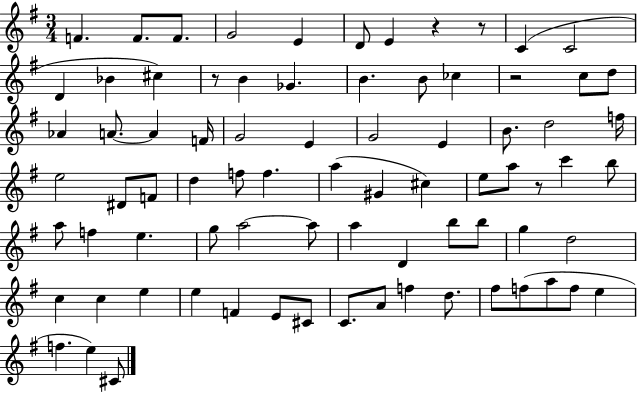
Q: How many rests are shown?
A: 5